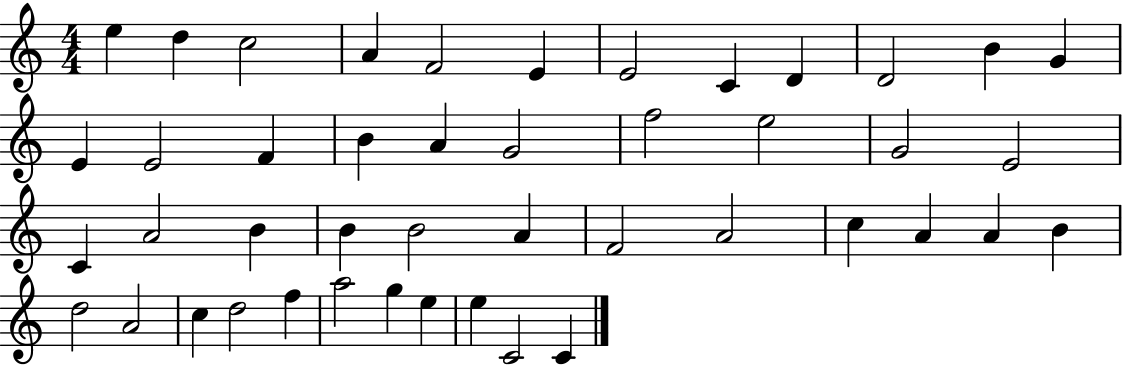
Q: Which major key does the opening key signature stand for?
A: C major